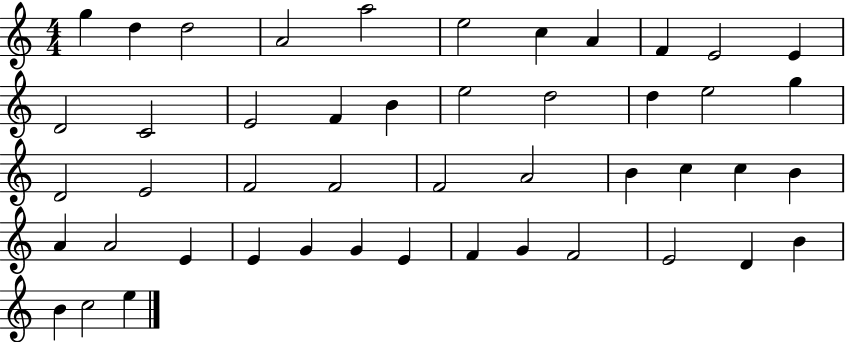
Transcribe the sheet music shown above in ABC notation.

X:1
T:
M:4/4
L:1/8
K:C
g2 d2 d4 | A4 a4 | e4 c2 A2 | F2 E4 E2 |
D4 C4 | E4 F2 B2 | e4 d4 | d2 e4 g2 |
D4 E4 | F4 F4 | F4 A4 | B2 c2 c2 B2 |
A2 A4 E2 | E2 G2 G2 E2 | F2 G2 F4 | E4 D2 B2 |
B2 c4 e2 |]